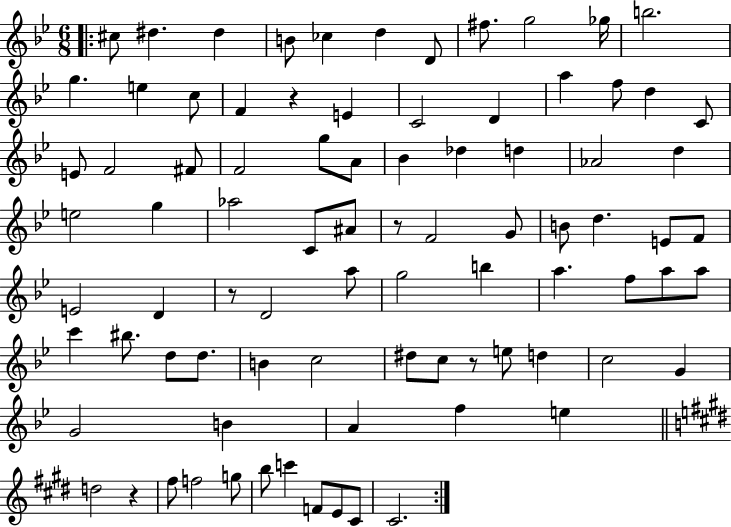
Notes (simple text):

C#5/e D#5/q. D#5/q B4/e Cb5/q D5/q D4/e F#5/e. G5/h Gb5/s B5/h. G5/q. E5/q C5/e F4/q R/q E4/q C4/h D4/q A5/q F5/e D5/q C4/e E4/e F4/h F#4/e F4/h G5/e A4/e Bb4/q Db5/q D5/q Ab4/h D5/q E5/h G5/q Ab5/h C4/e A#4/e R/e F4/h G4/e B4/e D5/q. E4/e F4/e E4/h D4/q R/e D4/h A5/e G5/h B5/q A5/q. F5/e A5/e A5/e C6/q B#5/e. D5/e D5/e. B4/q C5/h D#5/e C5/e R/e E5/e D5/q C5/h G4/q G4/h B4/q A4/q F5/q E5/q D5/h R/q F#5/e F5/h G5/e B5/e C6/q F4/e E4/e C#4/e C#4/h.